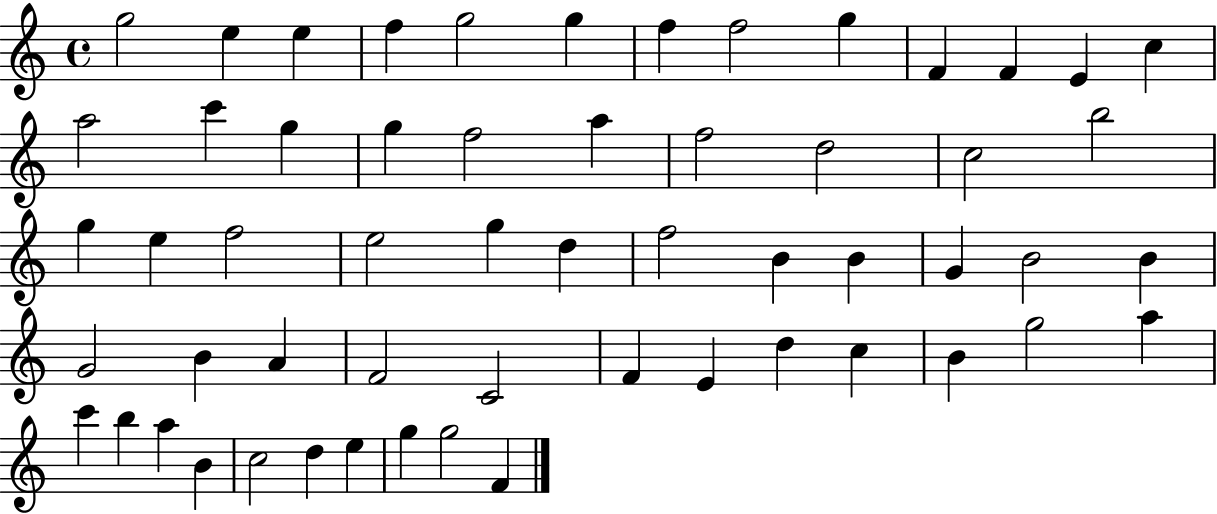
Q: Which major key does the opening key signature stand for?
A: C major